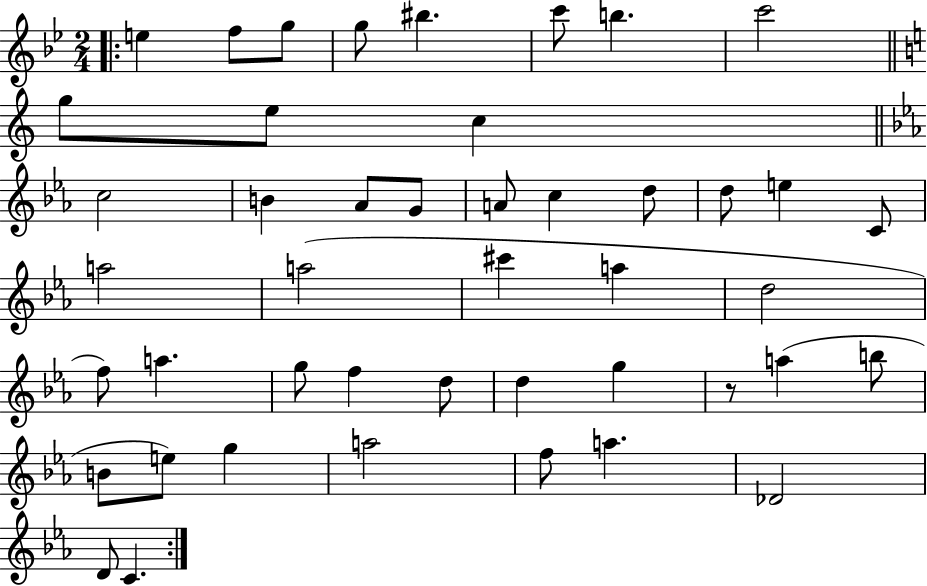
{
  \clef treble
  \numericTimeSignature
  \time 2/4
  \key bes \major
  \repeat volta 2 { \bar ".|:" e''4 f''8 g''8 | g''8 bis''4. | c'''8 b''4. | c'''2 | \break \bar "||" \break \key a \minor g''8 e''8 c''4 | \bar "||" \break \key ees \major c''2 | b'4 aes'8 g'8 | a'8 c''4 d''8 | d''8 e''4 c'8 | \break a''2 | a''2( | cis'''4 a''4 | d''2 | \break f''8) a''4. | g''8 f''4 d''8 | d''4 g''4 | r8 a''4( b''8 | \break b'8 e''8) g''4 | a''2 | f''8 a''4. | des'2 | \break d'8 c'4. | }
}